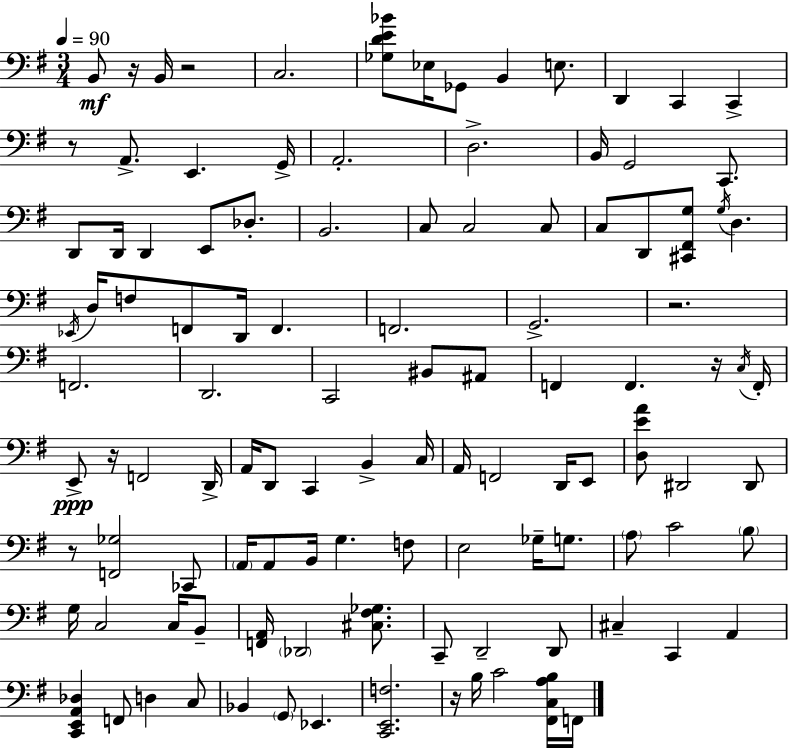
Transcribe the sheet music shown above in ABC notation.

X:1
T:
M:3/4
L:1/8
Q:1/4=90
K:G clef=bass
!mf!B,, z/2 B,,/2 z4 | C,6 | [_G,DE_B] _E,/2 _G,, =B,,2 =E,3/2 | D,,2 C,,2 !accent!C,,2 |
z !accent!A,,3/2 E,,3 !accent!G,,/2 | .A,,6 | !accent!D,6 | B,,/2 G,,4 C,,3/2 |
D,, D,,/2 D,,2 E,, ._D,3/2 | B,,6 | C, C,4 C, | C, D,, [^C,,F,,G,] {/G,/2} D,3 |
{/_E,,/2} D,/2 =F, =F,, D,,/2 =F,,3 | =F,,6 | !accent!G,,6 | z6 |
=F,,6 | D,,6 | C,,4 ^B,, ^A,, | =F,,2 =F,,3 z/2 {/C,/2} .=F,,/2 |
!ppp!!accent!E,, z/2 =F,,4 !accent!D,,/2 | A,,/2 D,, C,,2 !accent!B,,2 C,/2 | A,,/2 =F,,4 D,,/2 E,, | [D,EA] ^D,,4 ^D,, |
z [=F,,_G,]4 _C,, | A,,/2 A,, B,,/2 G,3 =F, | E,4 !tenuto!_G,/2 =G,3/2 | A, C4 B, |
G,/2 C,4 C,/2 !tenuto!B,, | [=F,,A,,]/2 _D,,4 [^C,^F,_G,]3/2 | !tenuto!C,, !tenuto!D,,4 D,, | !tenuto!^C,2 =C,,2 A,,2 |
[C,,E,,A,,_D,]2 =F,, =D,2 C, | _B,,2 G,, _E,,3 | [C,,E,,=F,]6 | z/2 B,/2 C4 [F,,C,A,B,]/2 =F,,/2 |]